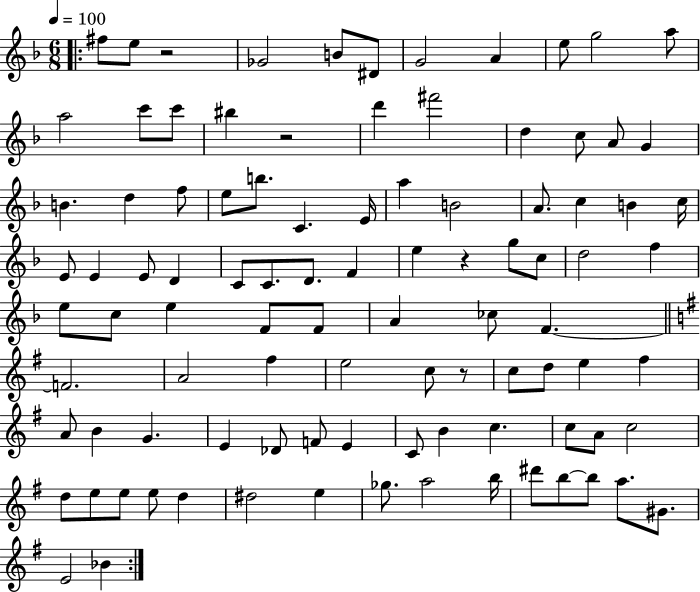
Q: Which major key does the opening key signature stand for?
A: F major